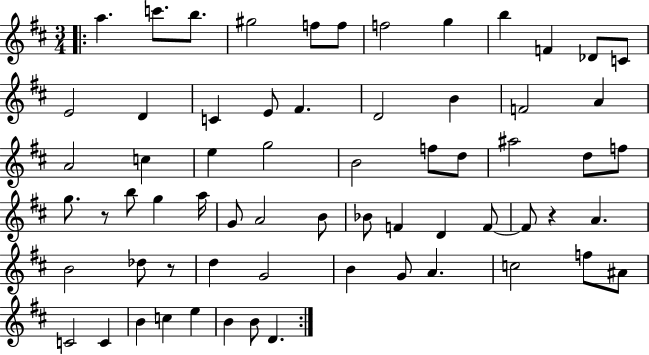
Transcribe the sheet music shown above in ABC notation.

X:1
T:
M:3/4
L:1/8
K:D
|: a3 =c'3/2 b3/2 | ^g4 =f =f | =f4 g2 | b2 =F2 _D =C |
E4 D2 | =C2 E F3 | D4 B2 | =F4 A2 |
A4 =c2 | e2 g4 | B4 =f d | ^a4 d =f |
g3/2 z b g2 a/2 | G A4 B | _B =F2 D2 =F- | =F z2 A3 |
B4 _d z | d2 G4 | B2 G A3 | =c4 =f ^A |
=C4 =C2 | B2 =c2 e2 | B2 B D3 :|